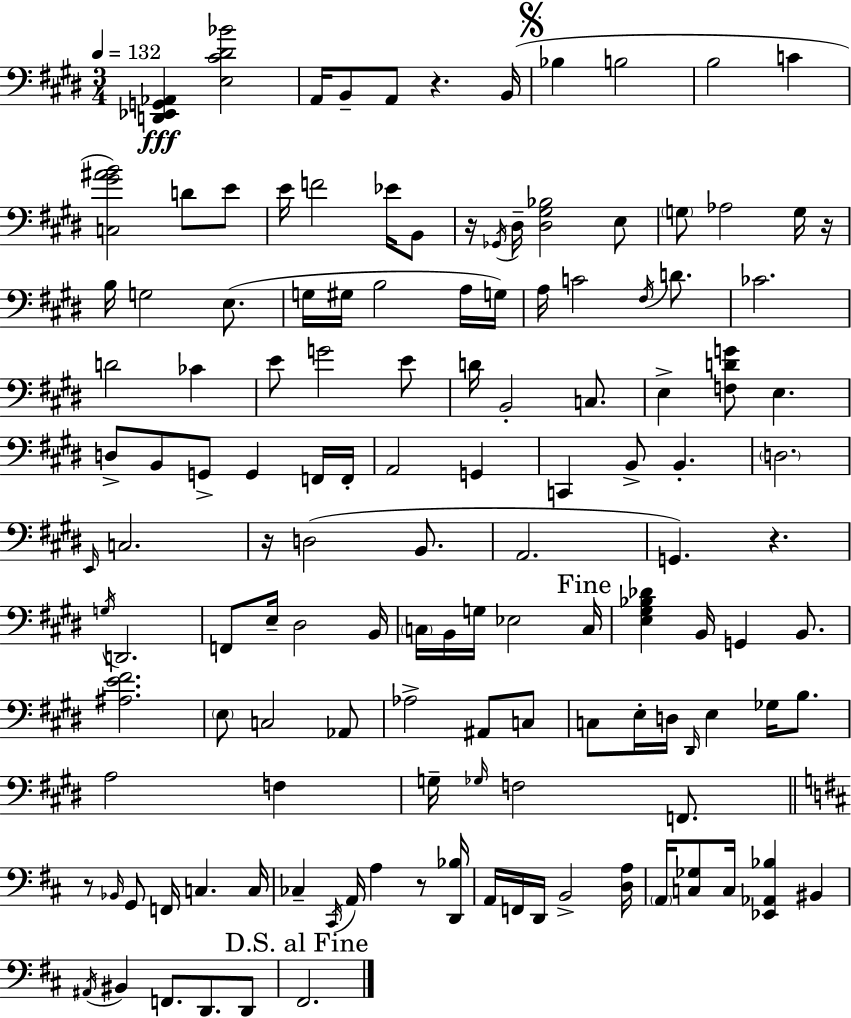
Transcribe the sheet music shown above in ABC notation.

X:1
T:
M:3/4
L:1/8
Q:1/4=132
K:E clef=bass
!fff![=D,,_E,,=G,,_A,,]2 [=E,C^D_B]4 | A,,/2 !tenuto!B,, A,, z3 (B,,/2 !segno!| _B,2 =B,4 | B,4 =C2 |
[=C,G^AB]4) =D E | E/2 =F4 _E/2 B,, | z/2 {/_G,,/2} !tenuto!D,/2 [D,^G,_B,]4 E, | =G, _A,4 =G,/2 z/2 |
B,/2 =G,4 (E,3/2 | =G,/2 ^G,/2 B,4 A,/2 =G,/2) | A,/2 =C4 {/F,/2} =D3/2 | _C6 |
=D4 _C2 | E =G4 E | =D/2 .B,,4 =C,3/2 | !accent!E,2 [=F,=D=G] E,3 |
!accent!=D, B,, !accent!=G,, =G,,2 =F,,/2 .=F,,/2 | A,,4 =G,,2 | =C,,2 !accent!B,, .B,,3 | =D,6 |
{E,,/2} =C,6 | z/2 (=D,4 B,,3/2 | A,,6 | =G,,3) z3 |
{/=G,/2} =D,,6 | =F,, !tenuto!E,/2 D,4 B,,/2 | =C,/2 B,,/2 =G,/2 _E,4 =C,/2 "^Fine"| [E,G,_B,_D]2 =B,,/2 =G,,2 =B,,3/2 |
[^A,EF]6 | E, =C,4 _A,, | !accent!_A,4 ^A,, =C, | =C, .E,/2 =D,/2 {^D,,/2} E,2 _G,/2 B,3/2 |
A,4 =F,2 | !tenuto!=G,/2 {_G,/2} =F,4 =F,,3/2 ||
K:Bm clef=bass
z {_B,,/2} G,, =F,,/2 =C,3 =C,/2 | !tenuto!_C,2 {/^C,,/2} A,,/2 A,2 z [D,,_B,]/2 | A,,/2 =F,,/2 D,,/2 !accent!B,,4 [D,A,]/2 | A,,/2 [=C,_G,] =C,/2 [_E,,_A,,_B,]2 ^B,,2 |
{/^A,,/2} ^B,,2 =F,,3/2 D,,3/2 D,, | F,,6 "^D.S. al Fine"|]